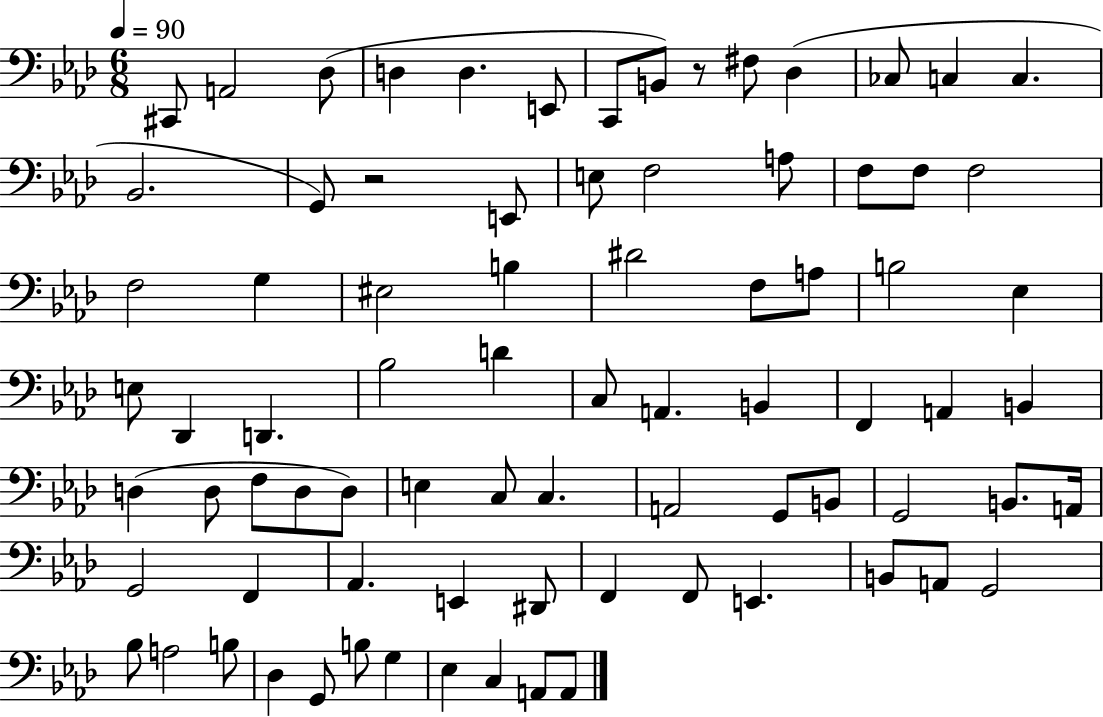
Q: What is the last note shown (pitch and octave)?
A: A2